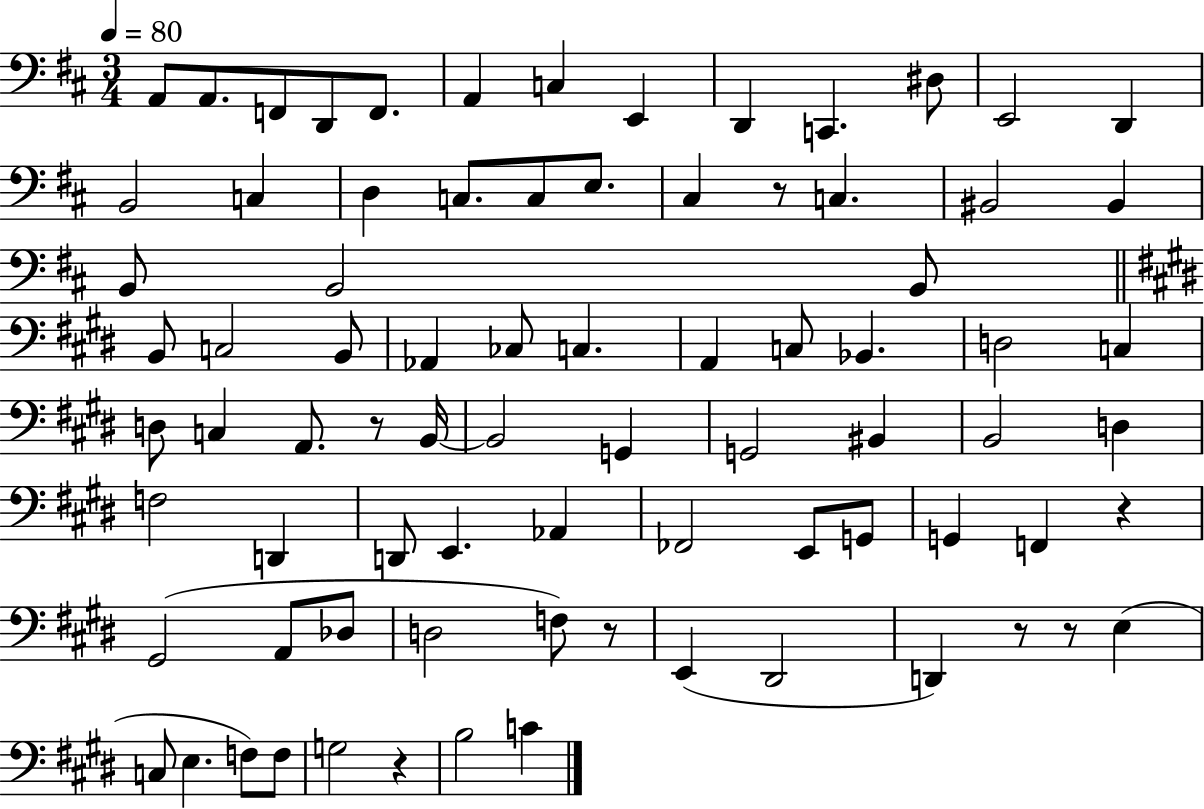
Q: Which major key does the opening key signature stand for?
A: D major